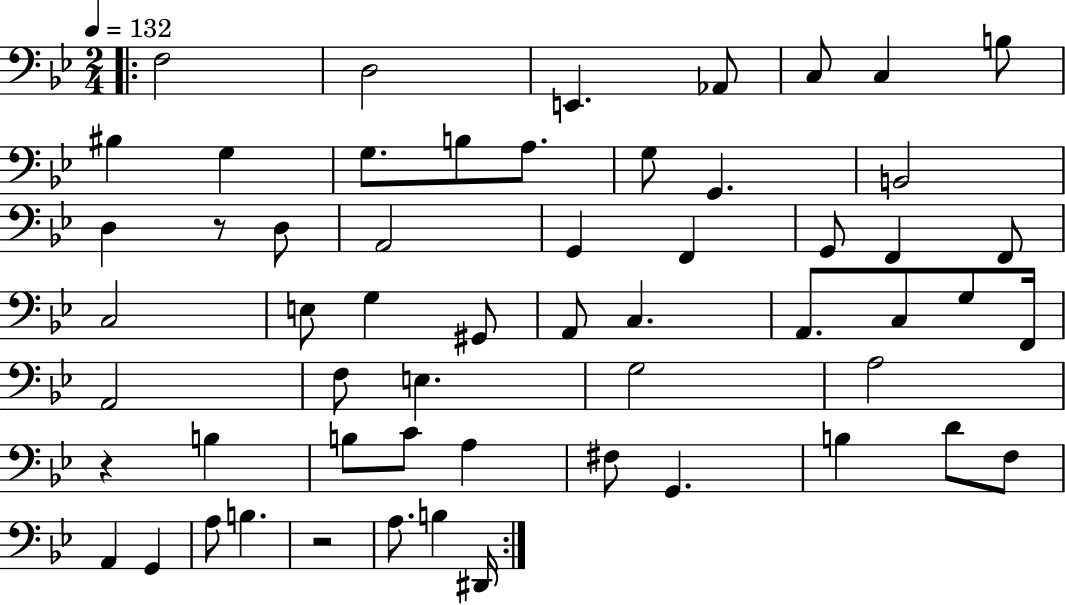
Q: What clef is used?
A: bass